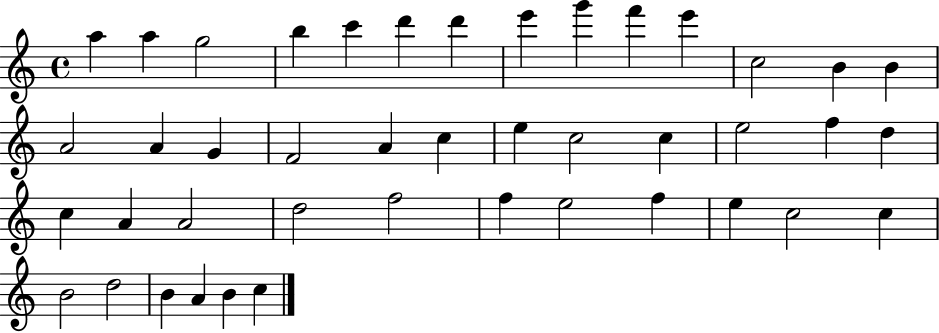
A5/q A5/q G5/h B5/q C6/q D6/q D6/q E6/q G6/q F6/q E6/q C5/h B4/q B4/q A4/h A4/q G4/q F4/h A4/q C5/q E5/q C5/h C5/q E5/h F5/q D5/q C5/q A4/q A4/h D5/h F5/h F5/q E5/h F5/q E5/q C5/h C5/q B4/h D5/h B4/q A4/q B4/q C5/q